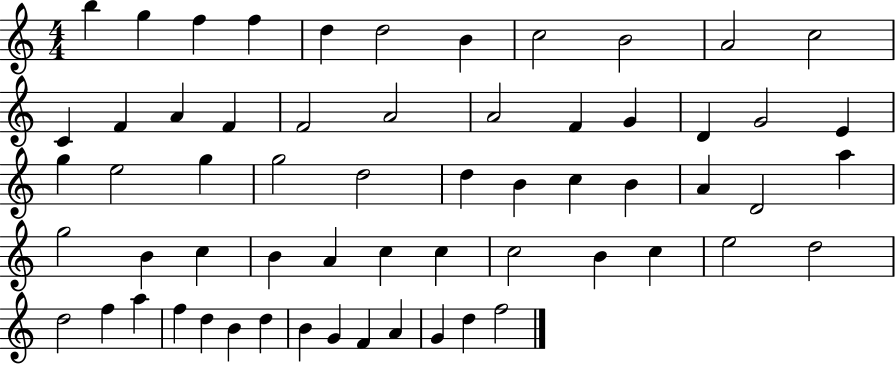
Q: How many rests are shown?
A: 0